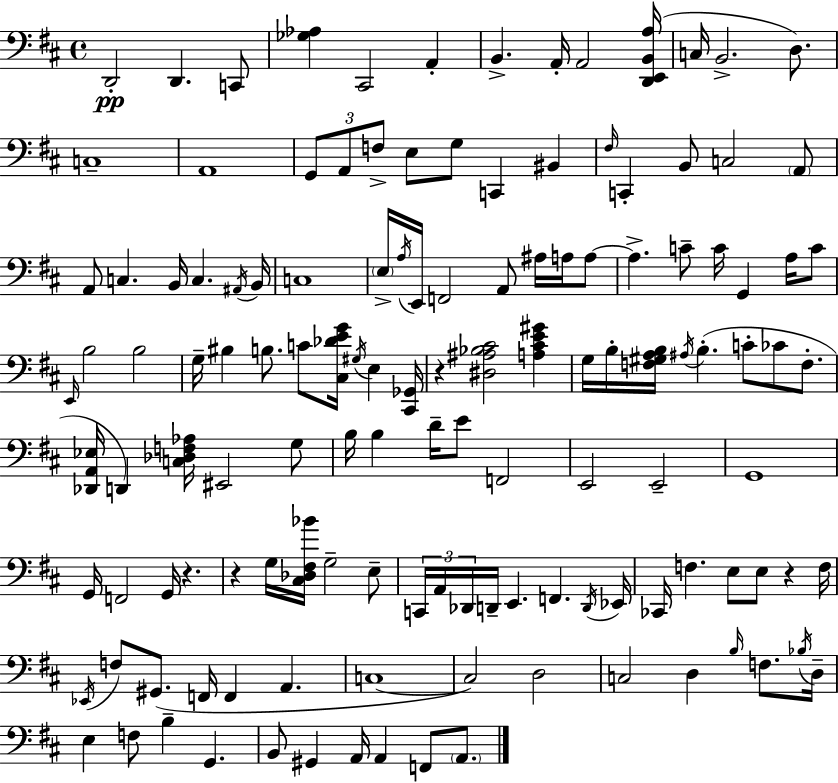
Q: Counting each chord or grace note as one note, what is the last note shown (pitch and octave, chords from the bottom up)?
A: A2